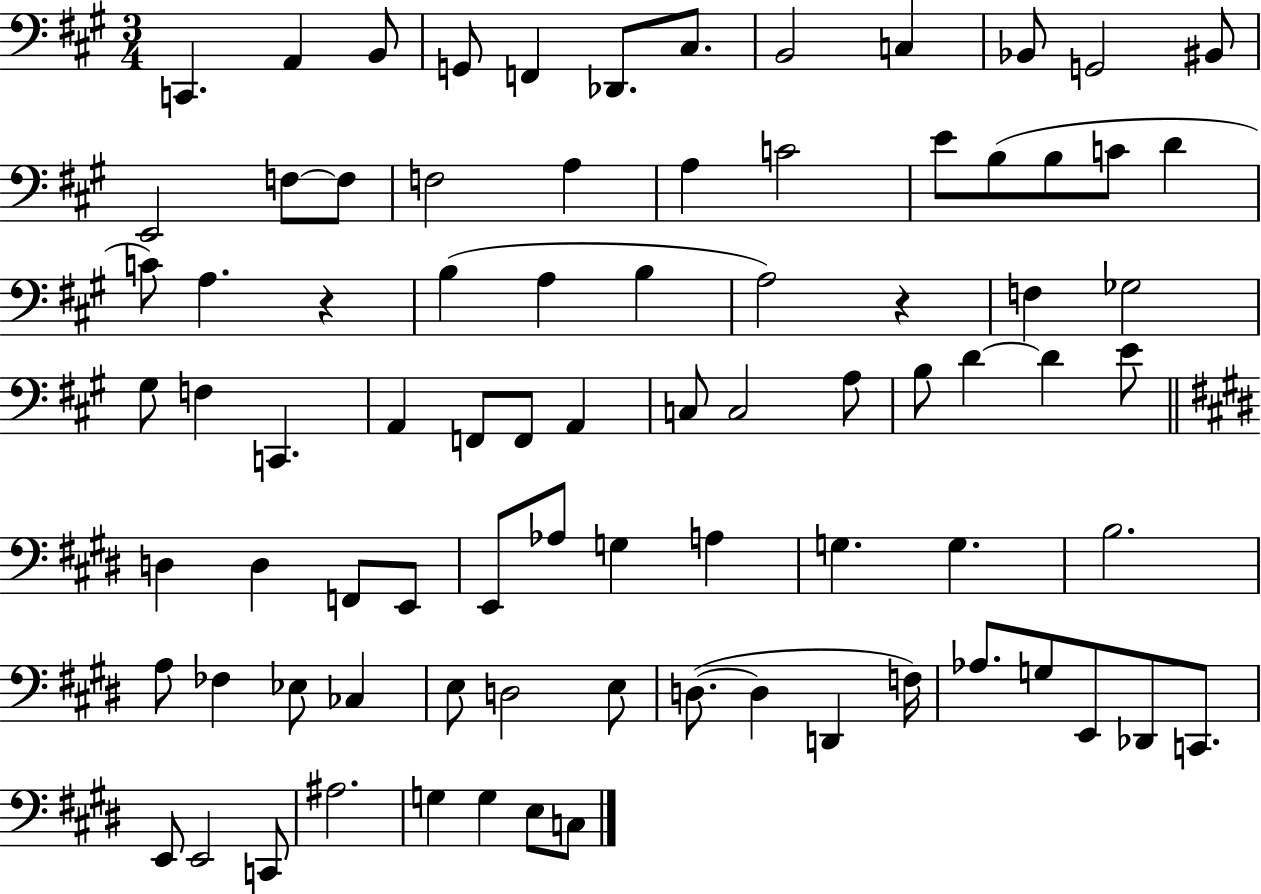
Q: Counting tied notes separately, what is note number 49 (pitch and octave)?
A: F2